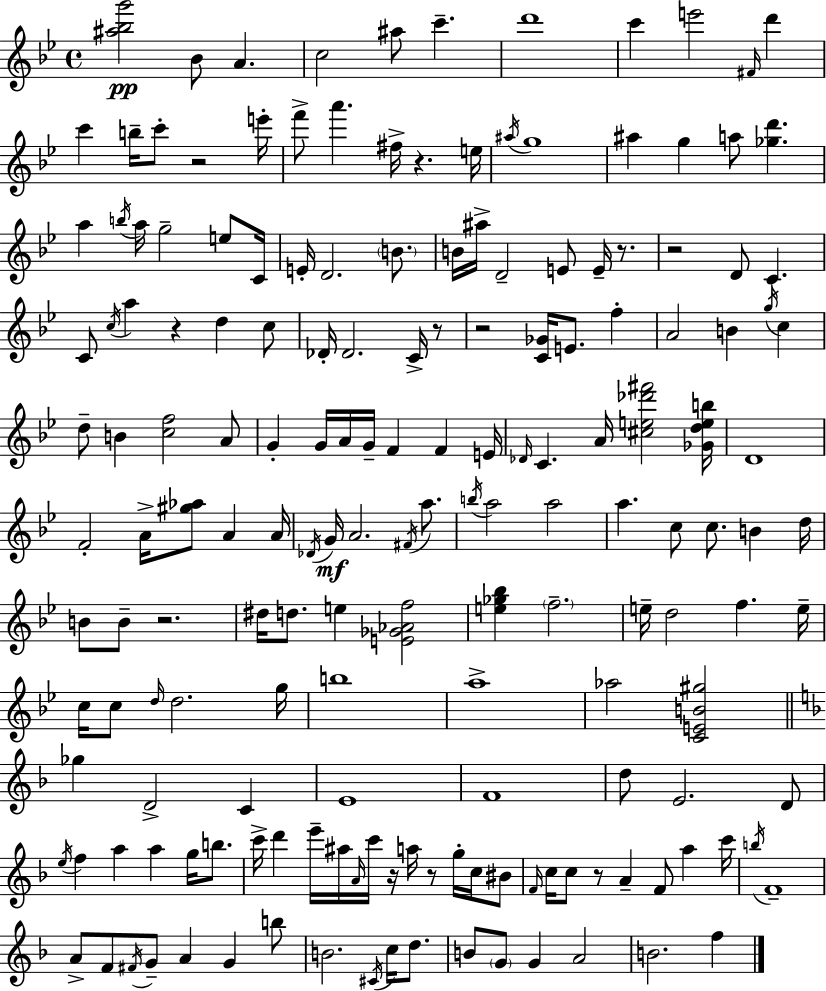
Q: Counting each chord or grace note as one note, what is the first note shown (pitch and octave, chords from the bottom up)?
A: [A#5,Bb5,G6]